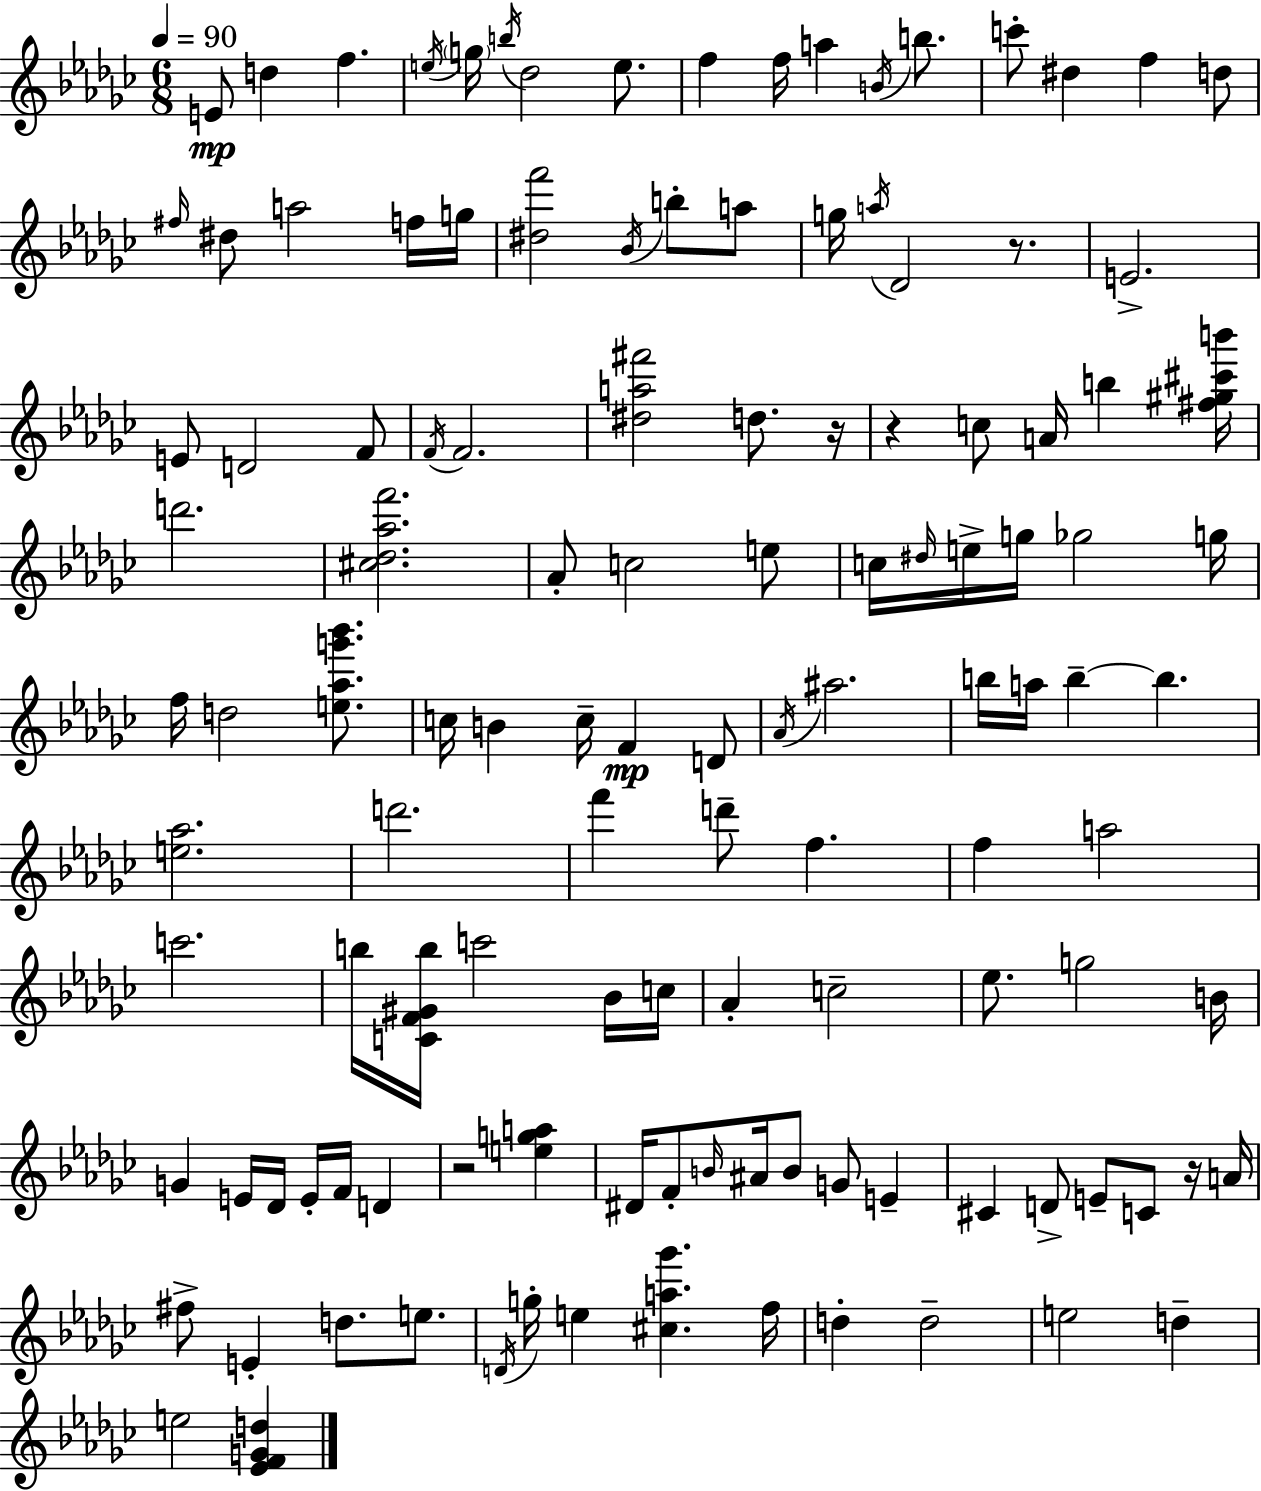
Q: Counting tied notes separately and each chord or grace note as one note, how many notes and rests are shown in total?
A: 123